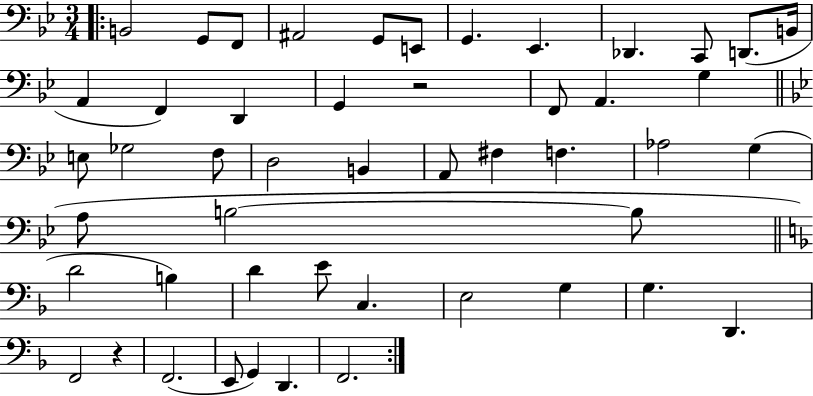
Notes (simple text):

B2/h G2/e F2/e A#2/h G2/e E2/e G2/q. Eb2/q. Db2/q. C2/e D2/e. B2/s A2/q F2/q D2/q G2/q R/h F2/e A2/q. G3/q E3/e Gb3/h F3/e D3/h B2/q A2/e F#3/q F3/q. Ab3/h G3/q A3/e B3/h B3/e D4/h B3/q D4/q E4/e C3/q. E3/h G3/q G3/q. D2/q. F2/h R/q F2/h. E2/e G2/q D2/q. F2/h.